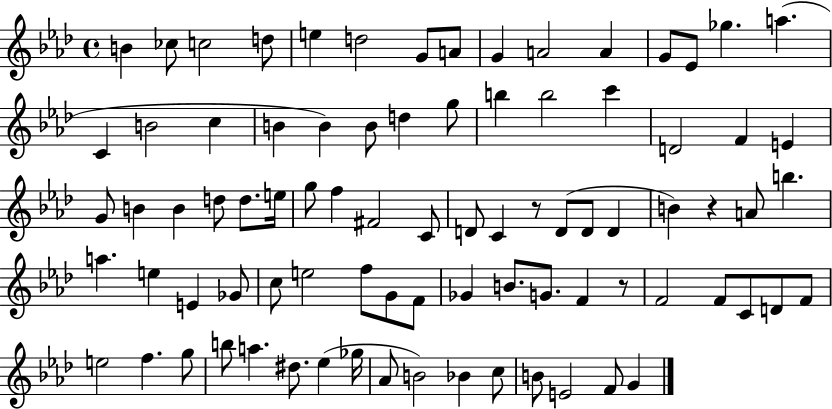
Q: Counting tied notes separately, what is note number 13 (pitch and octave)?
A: Eb4